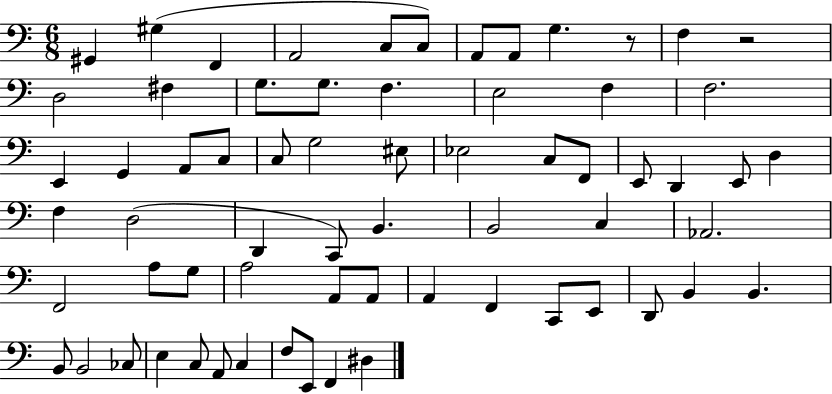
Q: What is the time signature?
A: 6/8